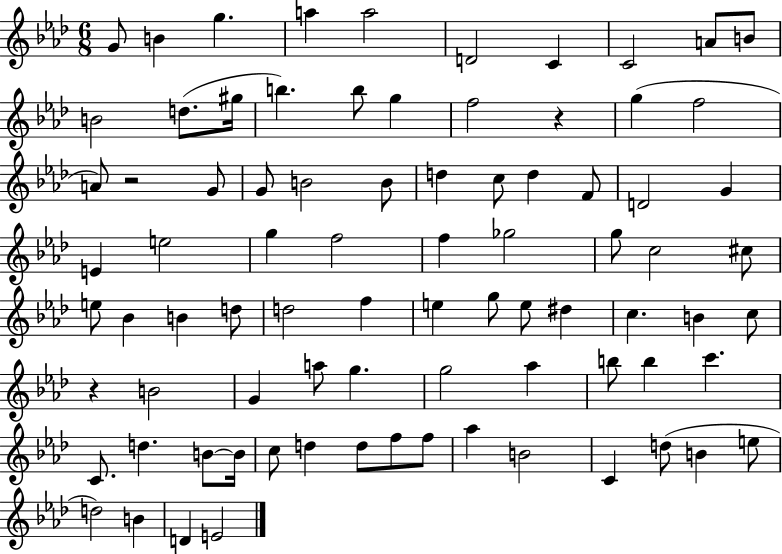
G4/e B4/q G5/q. A5/q A5/h D4/h C4/q C4/h A4/e B4/e B4/h D5/e. G#5/s B5/q. B5/e G5/q F5/h R/q G5/q F5/h A4/e R/h G4/e G4/e B4/h B4/e D5/q C5/e D5/q F4/e D4/h G4/q E4/q E5/h G5/q F5/h F5/q Gb5/h G5/e C5/h C#5/e E5/e Bb4/q B4/q D5/e D5/h F5/q E5/q G5/e E5/e D#5/q C5/q. B4/q C5/e R/q B4/h G4/q A5/e G5/q. G5/h Ab5/q B5/e B5/q C6/q. C4/e. D5/q. B4/e B4/s C5/e D5/q D5/e F5/e F5/e Ab5/q B4/h C4/q D5/e B4/q E5/e D5/h B4/q D4/q E4/h